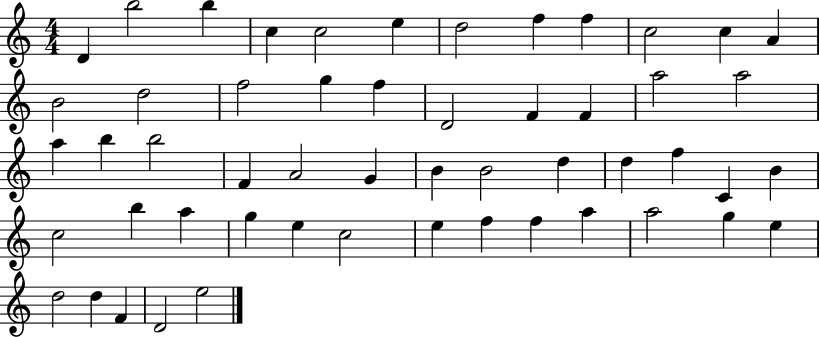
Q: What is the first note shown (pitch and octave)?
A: D4